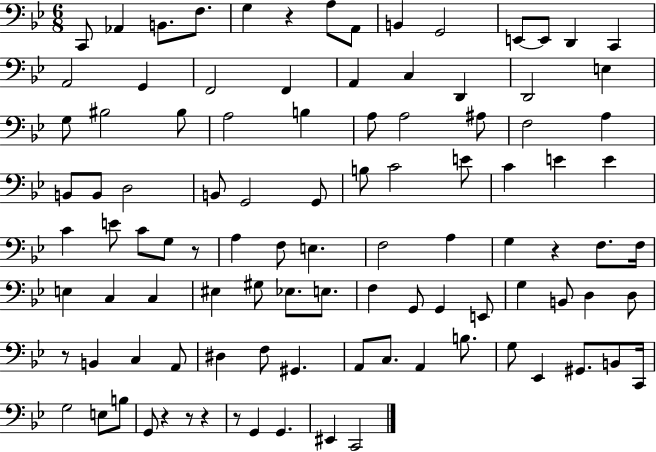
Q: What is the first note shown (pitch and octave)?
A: C2